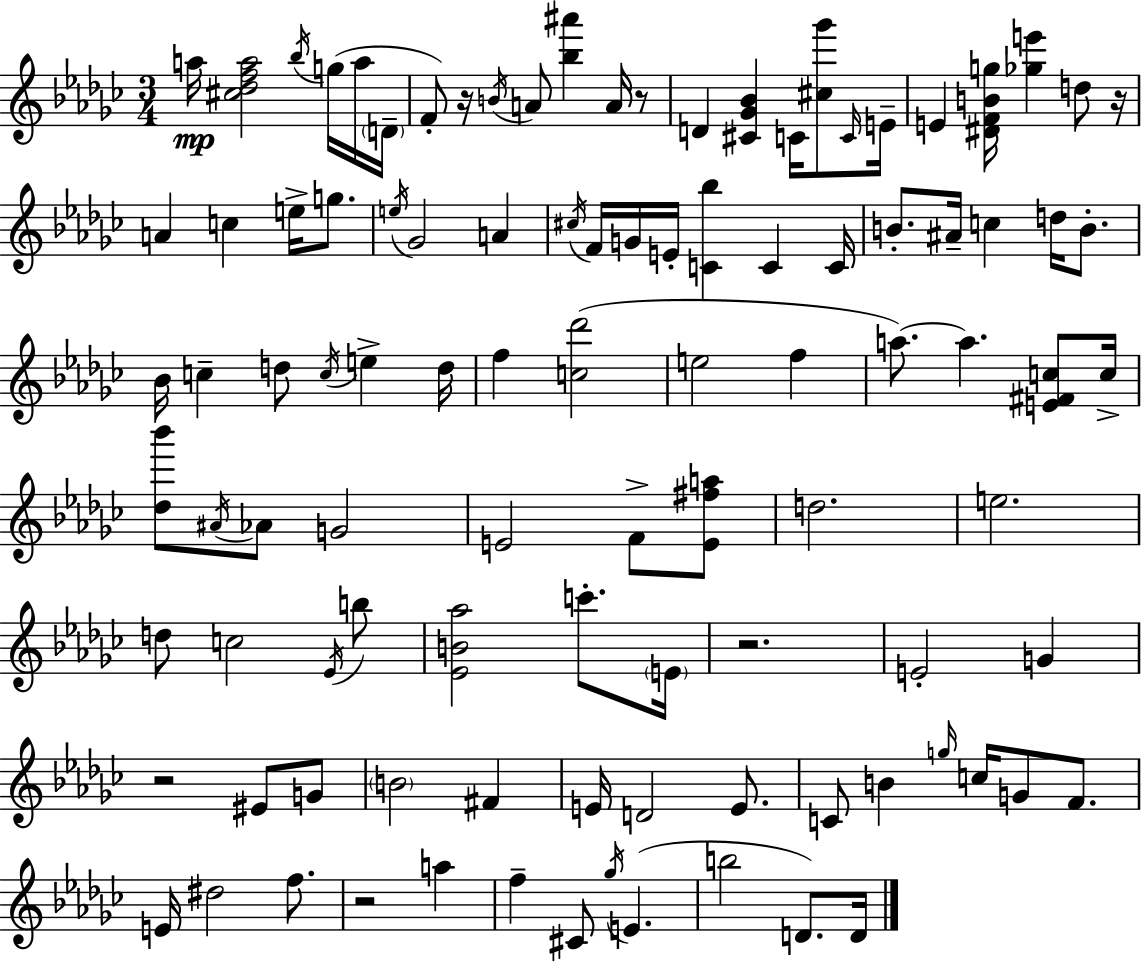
X:1
T:
M:3/4
L:1/8
K:Ebm
!mp!=a/2 [^cdf=a]4 {/b/2} (=g/2 =a/2 !tenuto!=D/2 | .F) z/2 {/=B/2} =A [_b^a']2 =A/2 z | =D2 [^CGB]2 =C/2 [^cg'] {=C/2} !tenuto!=E/2 | =E2 [^DF=B=g]/2 [_g=e']2 =d z/2 |
=A2 =c2 !accent!=e/2 =g3/2 | {/=e/2} G4 =A2 | {/^c/2} F/2 =G/2 .=E/2 [=Cb]2 =C2 =C/2 | .=B3/2 !tenuto!^A/2 =c2 =d/2 .=B3/2 |
B/2 !tenuto!=c2 =d {/=c/2} !accent!=e2 =d/2 | f2 ([=cd']4 | =e4 f2 | =a3/2-) =a3 [=E^F=c] !accent!=c/2 |
[db'] {/^A/2} _A =G4 | =E4 !accent!F [=E^f=a] | =d6 | =e6 |
=d =c4 {/E/2} =b | [E=Ba]4 .=c'3/2 =E/2 | z6 | .=E4 =G2 |
z4 ^E =G | =B4 ^F2 | =E/2 =D4 =E3/2 | =C =B2 {=g/2} =c/2 =G F3/2 |
=E/2 ^d4 f3/2 | z4 =a2 | !tenuto!f2 ^C {/g/2} (=E3 | =b4 =D3/2) =D/2 |]